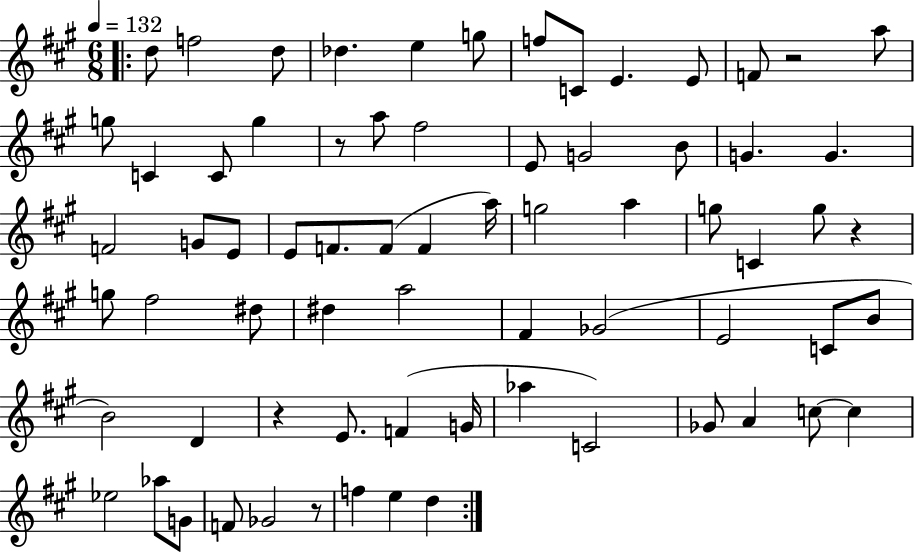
X:1
T:
M:6/8
L:1/8
Q:1/4=132
K:A
|: d =f4 d | _d3 e2 =g | =f =C E3 E | =F z4 a |
=g =C2 =C =g2 | z a f4 | E =G4 B | =G3 =G3 |
=F4 =G E | E =F3/2 (=F =F2 a/2) | =g4 a2 | =g =C2 =g z2 |
=g f4 ^d | ^d2 a4 | F2 (_G4 | E4 =C B |
B4) D2 | z2 E3/2 (=F2 =G/2 | _a2 =C4) | _G A2 =c- =c2 |
_e4 _a =G | =F _G4 z | =f2 e2 d2 :|